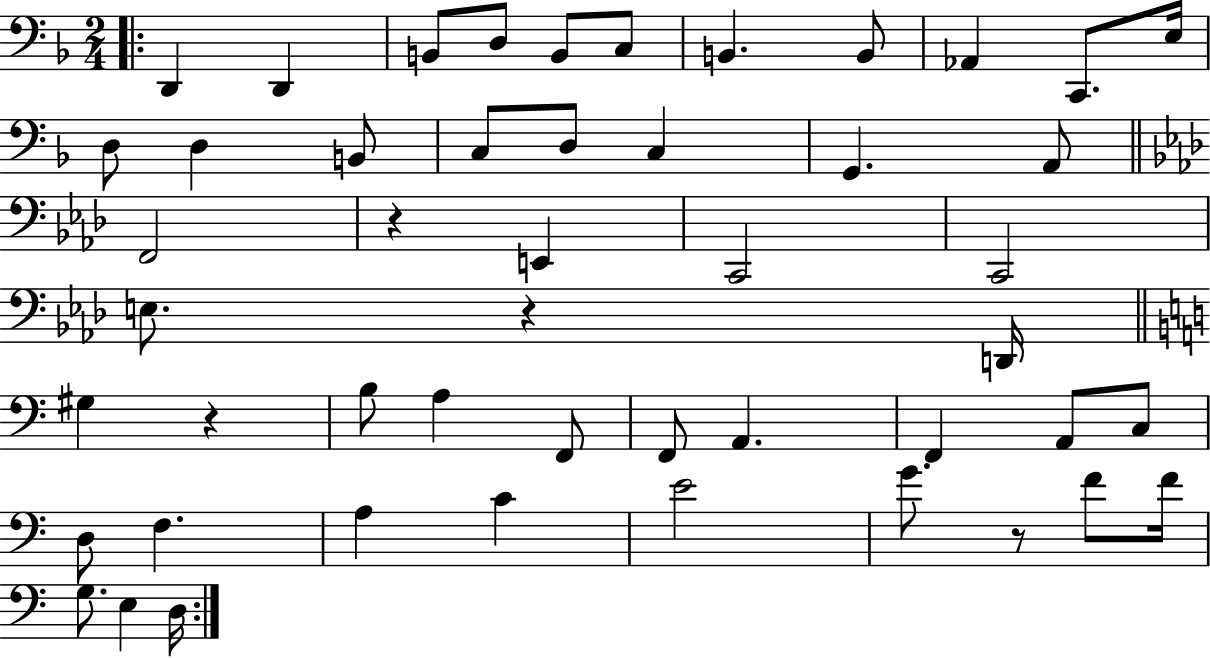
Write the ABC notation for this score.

X:1
T:
M:2/4
L:1/8
K:F clef=bass
|: D,,2 D,,2 | =B,, D, =B,, C, | =B,,3 =B,, | _A,,2 C,,3/2 E,/2 |
D, D,2 =B,, | C, D, C,2 | G,,3 A,, ||
K:Fm clef=bass
F,,4 | z2 =E,,2 | C,,4 | C,,4 |
=E,3/2 z2 =D,,/2 ||
K:C clef=bass
^G,2 z2 | B, A,2 F,, | F,, A,,3 | F,,2 A,, C, |
D, F,3 | A,2 C2 | E4 | G3/2 z F F/2 |
G,3/2 E,2 D,/2 :|